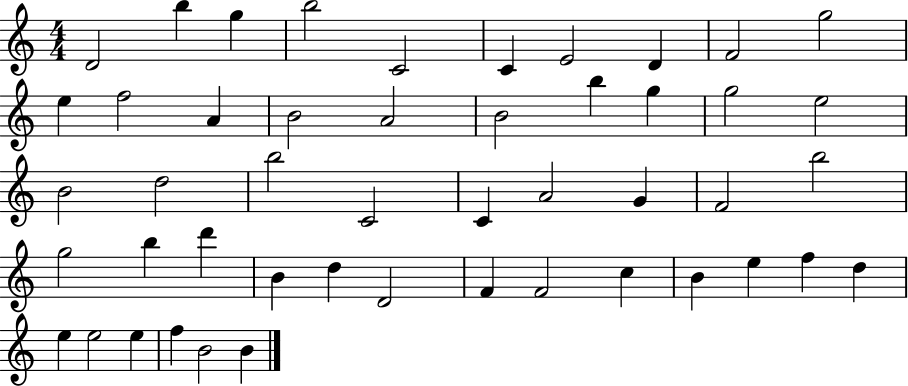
{
  \clef treble
  \numericTimeSignature
  \time 4/4
  \key c \major
  d'2 b''4 g''4 | b''2 c'2 | c'4 e'2 d'4 | f'2 g''2 | \break e''4 f''2 a'4 | b'2 a'2 | b'2 b''4 g''4 | g''2 e''2 | \break b'2 d''2 | b''2 c'2 | c'4 a'2 g'4 | f'2 b''2 | \break g''2 b''4 d'''4 | b'4 d''4 d'2 | f'4 f'2 c''4 | b'4 e''4 f''4 d''4 | \break e''4 e''2 e''4 | f''4 b'2 b'4 | \bar "|."
}